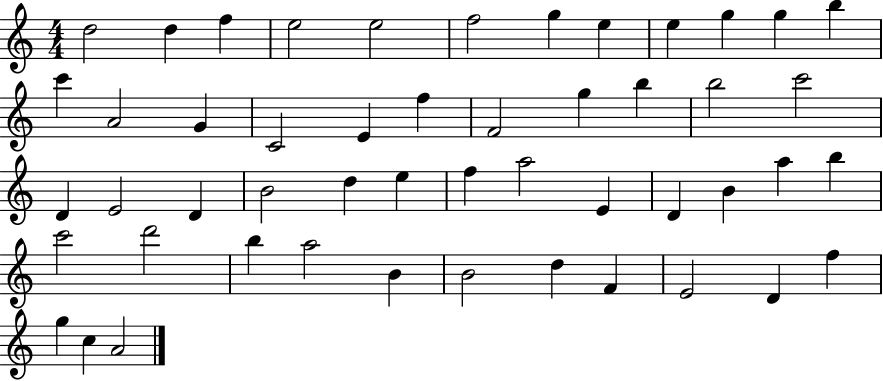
{
  \clef treble
  \numericTimeSignature
  \time 4/4
  \key c \major
  d''2 d''4 f''4 | e''2 e''2 | f''2 g''4 e''4 | e''4 g''4 g''4 b''4 | \break c'''4 a'2 g'4 | c'2 e'4 f''4 | f'2 g''4 b''4 | b''2 c'''2 | \break d'4 e'2 d'4 | b'2 d''4 e''4 | f''4 a''2 e'4 | d'4 b'4 a''4 b''4 | \break c'''2 d'''2 | b''4 a''2 b'4 | b'2 d''4 f'4 | e'2 d'4 f''4 | \break g''4 c''4 a'2 | \bar "|."
}